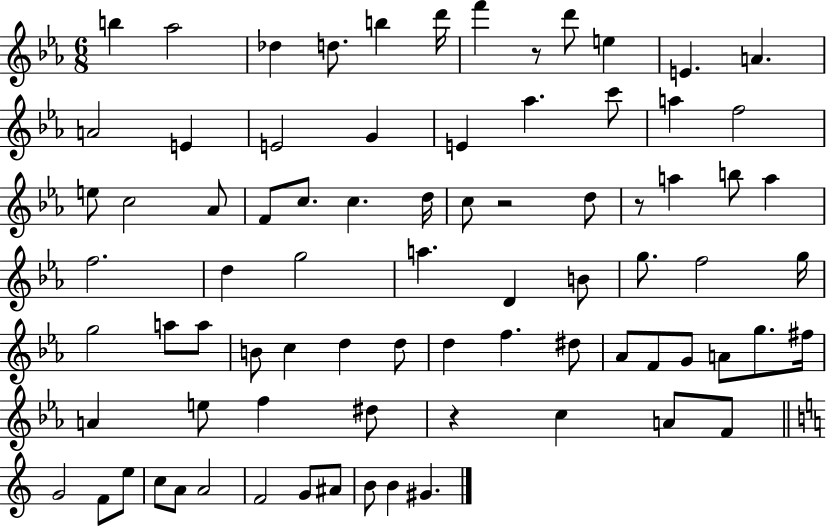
{
  \clef treble
  \numericTimeSignature
  \time 6/8
  \key ees \major
  b''4 aes''2 | des''4 d''8. b''4 d'''16 | f'''4 r8 d'''8 e''4 | e'4. a'4. | \break a'2 e'4 | e'2 g'4 | e'4 aes''4. c'''8 | a''4 f''2 | \break e''8 c''2 aes'8 | f'8 c''8. c''4. d''16 | c''8 r2 d''8 | r8 a''4 b''8 a''4 | \break f''2. | d''4 g''2 | a''4. d'4 b'8 | g''8. f''2 g''16 | \break g''2 a''8 a''8 | b'8 c''4 d''4 d''8 | d''4 f''4. dis''8 | aes'8 f'8 g'8 a'8 g''8. fis''16 | \break a'4 e''8 f''4 dis''8 | r4 c''4 a'8 f'8 | \bar "||" \break \key c \major g'2 f'8 e''8 | c''8 a'8 a'2 | f'2 g'8 ais'8 | b'8 b'4 gis'4. | \break \bar "|."
}